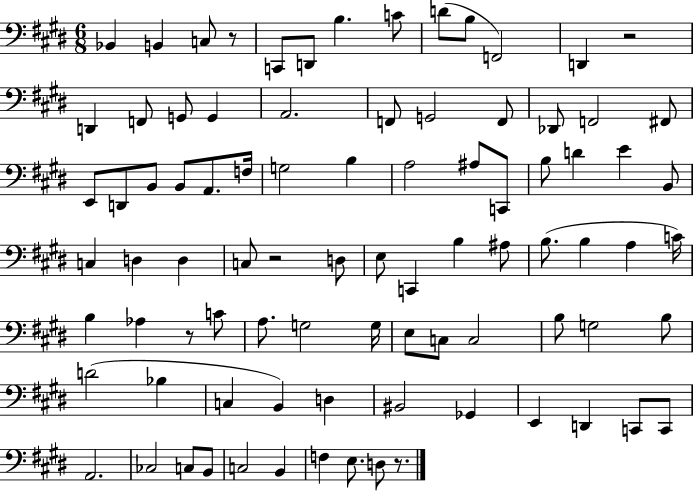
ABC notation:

X:1
T:
M:6/8
L:1/8
K:E clef=bass
_B,,2 =B,,2 =C, z | =C,, =D,, B,3 =C | (=D B, =F,,4) | =D,,2 z4 |
=D,,2 =F,, =G,, =G,,2 | A,,6 | =F,, =G,,4 =F,, | _D,, =F,,4 ^F,, |
E,, =D,, B,, B,, A,,3/2 =F,/2 | =G,4 B,2 | A,4 ^A, =C,, | B, =D2 E2 B,, |
=C,2 =D,2 =D,2 | =C, z4 =D, | E, =C,,2 B,2 ^A, | (B,3/2 B,2 A,2 =C/2) |
B,2 _A,2 z =C | A,3/2 =G,4 =G,/2 | E, =C, =C,4 | B, =G,4 B, |
(=D4 _B,2 | =C,2 B,,2) =D,2 | ^B,,4 _G,,2 | E,,2 =D,,2 =C,, =C,, |
A,,6 | _C,4 =C, B,, | =C,4 B,,2 | =F,2 E,3/2 =D, z3/2 |]